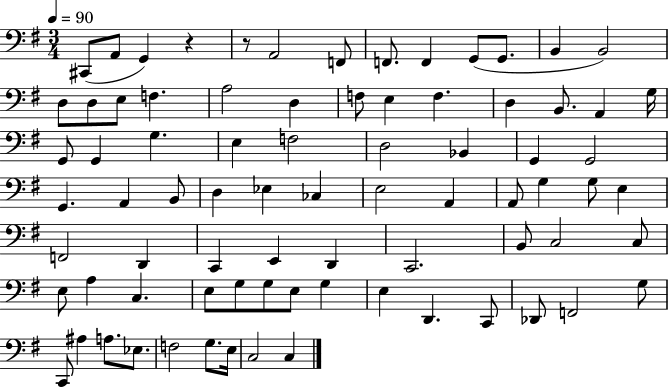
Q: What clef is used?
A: bass